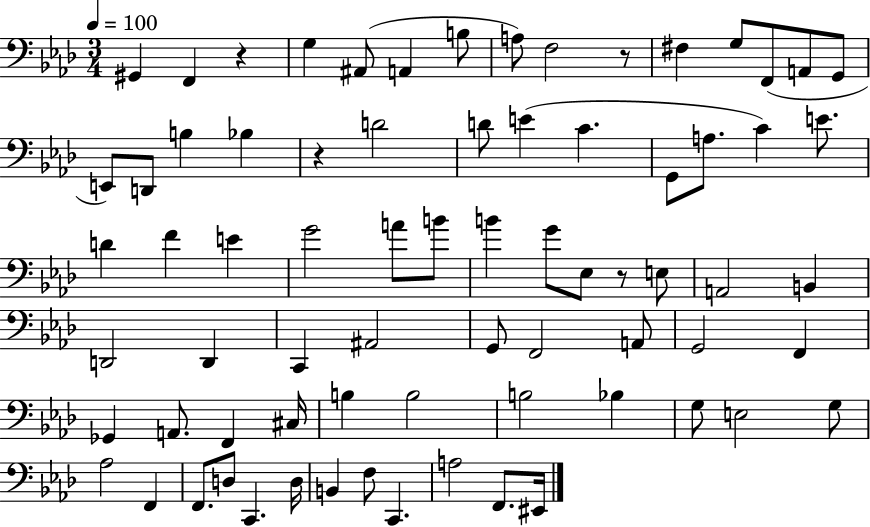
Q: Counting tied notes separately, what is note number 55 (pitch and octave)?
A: G3